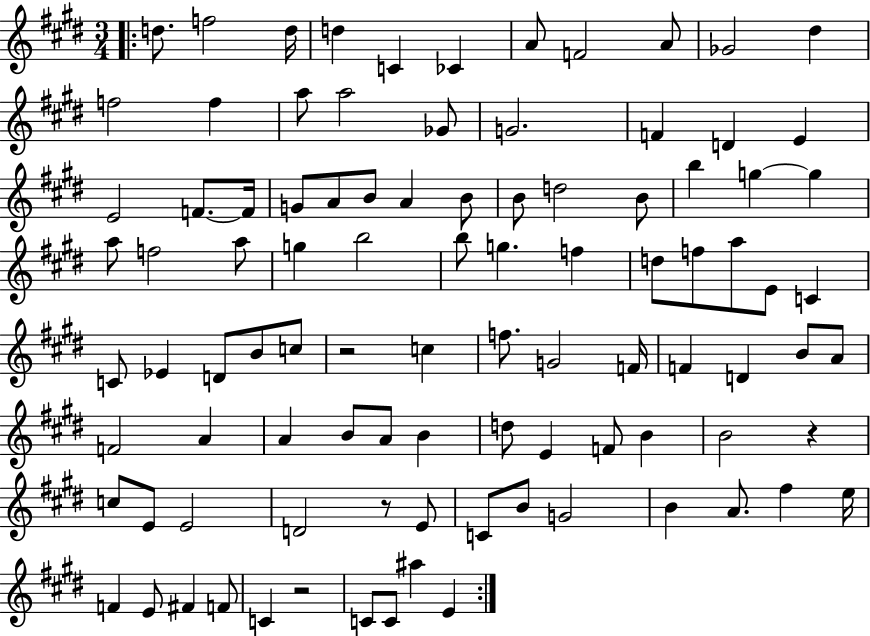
{
  \clef treble
  \numericTimeSignature
  \time 3/4
  \key e \major
  \repeat volta 2 { \bar ".|:" d''8. f''2 d''16 | d''4 c'4 ces'4 | a'8 f'2 a'8 | ges'2 dis''4 | \break f''2 f''4 | a''8 a''2 ges'8 | g'2. | f'4 d'4 e'4 | \break e'2 f'8.~ f'16 | g'8 a'8 b'8 a'4 b'8 | b'8 d''2 b'8 | b''4 g''4~ g''4 | \break a''8 f''2 a''8 | g''4 b''2 | b''8 g''4. f''4 | d''8 f''8 a''8 e'8 c'4 | \break c'8 ees'4 d'8 b'8 c''8 | r2 c''4 | f''8. g'2 f'16 | f'4 d'4 b'8 a'8 | \break f'2 a'4 | a'4 b'8 a'8 b'4 | d''8 e'4 f'8 b'4 | b'2 r4 | \break c''8 e'8 e'2 | d'2 r8 e'8 | c'8 b'8 g'2 | b'4 a'8. fis''4 e''16 | \break f'4 e'8 fis'4 f'8 | c'4 r2 | c'8 c'8 ais''4 e'4 | }
}